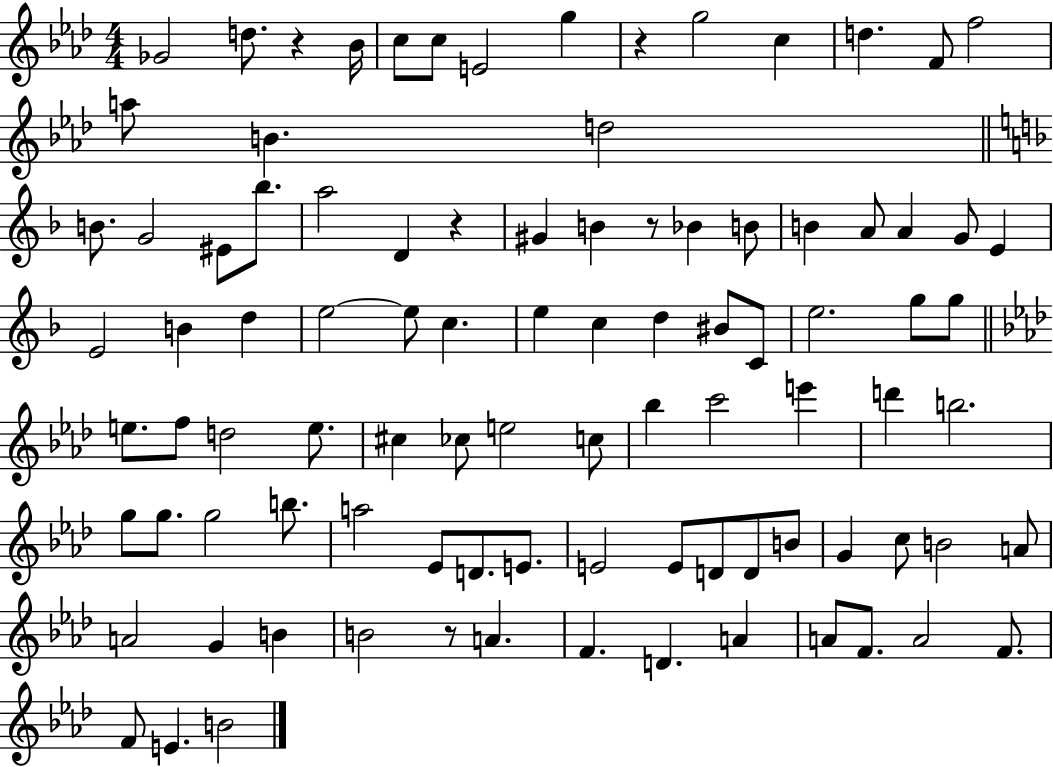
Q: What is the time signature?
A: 4/4